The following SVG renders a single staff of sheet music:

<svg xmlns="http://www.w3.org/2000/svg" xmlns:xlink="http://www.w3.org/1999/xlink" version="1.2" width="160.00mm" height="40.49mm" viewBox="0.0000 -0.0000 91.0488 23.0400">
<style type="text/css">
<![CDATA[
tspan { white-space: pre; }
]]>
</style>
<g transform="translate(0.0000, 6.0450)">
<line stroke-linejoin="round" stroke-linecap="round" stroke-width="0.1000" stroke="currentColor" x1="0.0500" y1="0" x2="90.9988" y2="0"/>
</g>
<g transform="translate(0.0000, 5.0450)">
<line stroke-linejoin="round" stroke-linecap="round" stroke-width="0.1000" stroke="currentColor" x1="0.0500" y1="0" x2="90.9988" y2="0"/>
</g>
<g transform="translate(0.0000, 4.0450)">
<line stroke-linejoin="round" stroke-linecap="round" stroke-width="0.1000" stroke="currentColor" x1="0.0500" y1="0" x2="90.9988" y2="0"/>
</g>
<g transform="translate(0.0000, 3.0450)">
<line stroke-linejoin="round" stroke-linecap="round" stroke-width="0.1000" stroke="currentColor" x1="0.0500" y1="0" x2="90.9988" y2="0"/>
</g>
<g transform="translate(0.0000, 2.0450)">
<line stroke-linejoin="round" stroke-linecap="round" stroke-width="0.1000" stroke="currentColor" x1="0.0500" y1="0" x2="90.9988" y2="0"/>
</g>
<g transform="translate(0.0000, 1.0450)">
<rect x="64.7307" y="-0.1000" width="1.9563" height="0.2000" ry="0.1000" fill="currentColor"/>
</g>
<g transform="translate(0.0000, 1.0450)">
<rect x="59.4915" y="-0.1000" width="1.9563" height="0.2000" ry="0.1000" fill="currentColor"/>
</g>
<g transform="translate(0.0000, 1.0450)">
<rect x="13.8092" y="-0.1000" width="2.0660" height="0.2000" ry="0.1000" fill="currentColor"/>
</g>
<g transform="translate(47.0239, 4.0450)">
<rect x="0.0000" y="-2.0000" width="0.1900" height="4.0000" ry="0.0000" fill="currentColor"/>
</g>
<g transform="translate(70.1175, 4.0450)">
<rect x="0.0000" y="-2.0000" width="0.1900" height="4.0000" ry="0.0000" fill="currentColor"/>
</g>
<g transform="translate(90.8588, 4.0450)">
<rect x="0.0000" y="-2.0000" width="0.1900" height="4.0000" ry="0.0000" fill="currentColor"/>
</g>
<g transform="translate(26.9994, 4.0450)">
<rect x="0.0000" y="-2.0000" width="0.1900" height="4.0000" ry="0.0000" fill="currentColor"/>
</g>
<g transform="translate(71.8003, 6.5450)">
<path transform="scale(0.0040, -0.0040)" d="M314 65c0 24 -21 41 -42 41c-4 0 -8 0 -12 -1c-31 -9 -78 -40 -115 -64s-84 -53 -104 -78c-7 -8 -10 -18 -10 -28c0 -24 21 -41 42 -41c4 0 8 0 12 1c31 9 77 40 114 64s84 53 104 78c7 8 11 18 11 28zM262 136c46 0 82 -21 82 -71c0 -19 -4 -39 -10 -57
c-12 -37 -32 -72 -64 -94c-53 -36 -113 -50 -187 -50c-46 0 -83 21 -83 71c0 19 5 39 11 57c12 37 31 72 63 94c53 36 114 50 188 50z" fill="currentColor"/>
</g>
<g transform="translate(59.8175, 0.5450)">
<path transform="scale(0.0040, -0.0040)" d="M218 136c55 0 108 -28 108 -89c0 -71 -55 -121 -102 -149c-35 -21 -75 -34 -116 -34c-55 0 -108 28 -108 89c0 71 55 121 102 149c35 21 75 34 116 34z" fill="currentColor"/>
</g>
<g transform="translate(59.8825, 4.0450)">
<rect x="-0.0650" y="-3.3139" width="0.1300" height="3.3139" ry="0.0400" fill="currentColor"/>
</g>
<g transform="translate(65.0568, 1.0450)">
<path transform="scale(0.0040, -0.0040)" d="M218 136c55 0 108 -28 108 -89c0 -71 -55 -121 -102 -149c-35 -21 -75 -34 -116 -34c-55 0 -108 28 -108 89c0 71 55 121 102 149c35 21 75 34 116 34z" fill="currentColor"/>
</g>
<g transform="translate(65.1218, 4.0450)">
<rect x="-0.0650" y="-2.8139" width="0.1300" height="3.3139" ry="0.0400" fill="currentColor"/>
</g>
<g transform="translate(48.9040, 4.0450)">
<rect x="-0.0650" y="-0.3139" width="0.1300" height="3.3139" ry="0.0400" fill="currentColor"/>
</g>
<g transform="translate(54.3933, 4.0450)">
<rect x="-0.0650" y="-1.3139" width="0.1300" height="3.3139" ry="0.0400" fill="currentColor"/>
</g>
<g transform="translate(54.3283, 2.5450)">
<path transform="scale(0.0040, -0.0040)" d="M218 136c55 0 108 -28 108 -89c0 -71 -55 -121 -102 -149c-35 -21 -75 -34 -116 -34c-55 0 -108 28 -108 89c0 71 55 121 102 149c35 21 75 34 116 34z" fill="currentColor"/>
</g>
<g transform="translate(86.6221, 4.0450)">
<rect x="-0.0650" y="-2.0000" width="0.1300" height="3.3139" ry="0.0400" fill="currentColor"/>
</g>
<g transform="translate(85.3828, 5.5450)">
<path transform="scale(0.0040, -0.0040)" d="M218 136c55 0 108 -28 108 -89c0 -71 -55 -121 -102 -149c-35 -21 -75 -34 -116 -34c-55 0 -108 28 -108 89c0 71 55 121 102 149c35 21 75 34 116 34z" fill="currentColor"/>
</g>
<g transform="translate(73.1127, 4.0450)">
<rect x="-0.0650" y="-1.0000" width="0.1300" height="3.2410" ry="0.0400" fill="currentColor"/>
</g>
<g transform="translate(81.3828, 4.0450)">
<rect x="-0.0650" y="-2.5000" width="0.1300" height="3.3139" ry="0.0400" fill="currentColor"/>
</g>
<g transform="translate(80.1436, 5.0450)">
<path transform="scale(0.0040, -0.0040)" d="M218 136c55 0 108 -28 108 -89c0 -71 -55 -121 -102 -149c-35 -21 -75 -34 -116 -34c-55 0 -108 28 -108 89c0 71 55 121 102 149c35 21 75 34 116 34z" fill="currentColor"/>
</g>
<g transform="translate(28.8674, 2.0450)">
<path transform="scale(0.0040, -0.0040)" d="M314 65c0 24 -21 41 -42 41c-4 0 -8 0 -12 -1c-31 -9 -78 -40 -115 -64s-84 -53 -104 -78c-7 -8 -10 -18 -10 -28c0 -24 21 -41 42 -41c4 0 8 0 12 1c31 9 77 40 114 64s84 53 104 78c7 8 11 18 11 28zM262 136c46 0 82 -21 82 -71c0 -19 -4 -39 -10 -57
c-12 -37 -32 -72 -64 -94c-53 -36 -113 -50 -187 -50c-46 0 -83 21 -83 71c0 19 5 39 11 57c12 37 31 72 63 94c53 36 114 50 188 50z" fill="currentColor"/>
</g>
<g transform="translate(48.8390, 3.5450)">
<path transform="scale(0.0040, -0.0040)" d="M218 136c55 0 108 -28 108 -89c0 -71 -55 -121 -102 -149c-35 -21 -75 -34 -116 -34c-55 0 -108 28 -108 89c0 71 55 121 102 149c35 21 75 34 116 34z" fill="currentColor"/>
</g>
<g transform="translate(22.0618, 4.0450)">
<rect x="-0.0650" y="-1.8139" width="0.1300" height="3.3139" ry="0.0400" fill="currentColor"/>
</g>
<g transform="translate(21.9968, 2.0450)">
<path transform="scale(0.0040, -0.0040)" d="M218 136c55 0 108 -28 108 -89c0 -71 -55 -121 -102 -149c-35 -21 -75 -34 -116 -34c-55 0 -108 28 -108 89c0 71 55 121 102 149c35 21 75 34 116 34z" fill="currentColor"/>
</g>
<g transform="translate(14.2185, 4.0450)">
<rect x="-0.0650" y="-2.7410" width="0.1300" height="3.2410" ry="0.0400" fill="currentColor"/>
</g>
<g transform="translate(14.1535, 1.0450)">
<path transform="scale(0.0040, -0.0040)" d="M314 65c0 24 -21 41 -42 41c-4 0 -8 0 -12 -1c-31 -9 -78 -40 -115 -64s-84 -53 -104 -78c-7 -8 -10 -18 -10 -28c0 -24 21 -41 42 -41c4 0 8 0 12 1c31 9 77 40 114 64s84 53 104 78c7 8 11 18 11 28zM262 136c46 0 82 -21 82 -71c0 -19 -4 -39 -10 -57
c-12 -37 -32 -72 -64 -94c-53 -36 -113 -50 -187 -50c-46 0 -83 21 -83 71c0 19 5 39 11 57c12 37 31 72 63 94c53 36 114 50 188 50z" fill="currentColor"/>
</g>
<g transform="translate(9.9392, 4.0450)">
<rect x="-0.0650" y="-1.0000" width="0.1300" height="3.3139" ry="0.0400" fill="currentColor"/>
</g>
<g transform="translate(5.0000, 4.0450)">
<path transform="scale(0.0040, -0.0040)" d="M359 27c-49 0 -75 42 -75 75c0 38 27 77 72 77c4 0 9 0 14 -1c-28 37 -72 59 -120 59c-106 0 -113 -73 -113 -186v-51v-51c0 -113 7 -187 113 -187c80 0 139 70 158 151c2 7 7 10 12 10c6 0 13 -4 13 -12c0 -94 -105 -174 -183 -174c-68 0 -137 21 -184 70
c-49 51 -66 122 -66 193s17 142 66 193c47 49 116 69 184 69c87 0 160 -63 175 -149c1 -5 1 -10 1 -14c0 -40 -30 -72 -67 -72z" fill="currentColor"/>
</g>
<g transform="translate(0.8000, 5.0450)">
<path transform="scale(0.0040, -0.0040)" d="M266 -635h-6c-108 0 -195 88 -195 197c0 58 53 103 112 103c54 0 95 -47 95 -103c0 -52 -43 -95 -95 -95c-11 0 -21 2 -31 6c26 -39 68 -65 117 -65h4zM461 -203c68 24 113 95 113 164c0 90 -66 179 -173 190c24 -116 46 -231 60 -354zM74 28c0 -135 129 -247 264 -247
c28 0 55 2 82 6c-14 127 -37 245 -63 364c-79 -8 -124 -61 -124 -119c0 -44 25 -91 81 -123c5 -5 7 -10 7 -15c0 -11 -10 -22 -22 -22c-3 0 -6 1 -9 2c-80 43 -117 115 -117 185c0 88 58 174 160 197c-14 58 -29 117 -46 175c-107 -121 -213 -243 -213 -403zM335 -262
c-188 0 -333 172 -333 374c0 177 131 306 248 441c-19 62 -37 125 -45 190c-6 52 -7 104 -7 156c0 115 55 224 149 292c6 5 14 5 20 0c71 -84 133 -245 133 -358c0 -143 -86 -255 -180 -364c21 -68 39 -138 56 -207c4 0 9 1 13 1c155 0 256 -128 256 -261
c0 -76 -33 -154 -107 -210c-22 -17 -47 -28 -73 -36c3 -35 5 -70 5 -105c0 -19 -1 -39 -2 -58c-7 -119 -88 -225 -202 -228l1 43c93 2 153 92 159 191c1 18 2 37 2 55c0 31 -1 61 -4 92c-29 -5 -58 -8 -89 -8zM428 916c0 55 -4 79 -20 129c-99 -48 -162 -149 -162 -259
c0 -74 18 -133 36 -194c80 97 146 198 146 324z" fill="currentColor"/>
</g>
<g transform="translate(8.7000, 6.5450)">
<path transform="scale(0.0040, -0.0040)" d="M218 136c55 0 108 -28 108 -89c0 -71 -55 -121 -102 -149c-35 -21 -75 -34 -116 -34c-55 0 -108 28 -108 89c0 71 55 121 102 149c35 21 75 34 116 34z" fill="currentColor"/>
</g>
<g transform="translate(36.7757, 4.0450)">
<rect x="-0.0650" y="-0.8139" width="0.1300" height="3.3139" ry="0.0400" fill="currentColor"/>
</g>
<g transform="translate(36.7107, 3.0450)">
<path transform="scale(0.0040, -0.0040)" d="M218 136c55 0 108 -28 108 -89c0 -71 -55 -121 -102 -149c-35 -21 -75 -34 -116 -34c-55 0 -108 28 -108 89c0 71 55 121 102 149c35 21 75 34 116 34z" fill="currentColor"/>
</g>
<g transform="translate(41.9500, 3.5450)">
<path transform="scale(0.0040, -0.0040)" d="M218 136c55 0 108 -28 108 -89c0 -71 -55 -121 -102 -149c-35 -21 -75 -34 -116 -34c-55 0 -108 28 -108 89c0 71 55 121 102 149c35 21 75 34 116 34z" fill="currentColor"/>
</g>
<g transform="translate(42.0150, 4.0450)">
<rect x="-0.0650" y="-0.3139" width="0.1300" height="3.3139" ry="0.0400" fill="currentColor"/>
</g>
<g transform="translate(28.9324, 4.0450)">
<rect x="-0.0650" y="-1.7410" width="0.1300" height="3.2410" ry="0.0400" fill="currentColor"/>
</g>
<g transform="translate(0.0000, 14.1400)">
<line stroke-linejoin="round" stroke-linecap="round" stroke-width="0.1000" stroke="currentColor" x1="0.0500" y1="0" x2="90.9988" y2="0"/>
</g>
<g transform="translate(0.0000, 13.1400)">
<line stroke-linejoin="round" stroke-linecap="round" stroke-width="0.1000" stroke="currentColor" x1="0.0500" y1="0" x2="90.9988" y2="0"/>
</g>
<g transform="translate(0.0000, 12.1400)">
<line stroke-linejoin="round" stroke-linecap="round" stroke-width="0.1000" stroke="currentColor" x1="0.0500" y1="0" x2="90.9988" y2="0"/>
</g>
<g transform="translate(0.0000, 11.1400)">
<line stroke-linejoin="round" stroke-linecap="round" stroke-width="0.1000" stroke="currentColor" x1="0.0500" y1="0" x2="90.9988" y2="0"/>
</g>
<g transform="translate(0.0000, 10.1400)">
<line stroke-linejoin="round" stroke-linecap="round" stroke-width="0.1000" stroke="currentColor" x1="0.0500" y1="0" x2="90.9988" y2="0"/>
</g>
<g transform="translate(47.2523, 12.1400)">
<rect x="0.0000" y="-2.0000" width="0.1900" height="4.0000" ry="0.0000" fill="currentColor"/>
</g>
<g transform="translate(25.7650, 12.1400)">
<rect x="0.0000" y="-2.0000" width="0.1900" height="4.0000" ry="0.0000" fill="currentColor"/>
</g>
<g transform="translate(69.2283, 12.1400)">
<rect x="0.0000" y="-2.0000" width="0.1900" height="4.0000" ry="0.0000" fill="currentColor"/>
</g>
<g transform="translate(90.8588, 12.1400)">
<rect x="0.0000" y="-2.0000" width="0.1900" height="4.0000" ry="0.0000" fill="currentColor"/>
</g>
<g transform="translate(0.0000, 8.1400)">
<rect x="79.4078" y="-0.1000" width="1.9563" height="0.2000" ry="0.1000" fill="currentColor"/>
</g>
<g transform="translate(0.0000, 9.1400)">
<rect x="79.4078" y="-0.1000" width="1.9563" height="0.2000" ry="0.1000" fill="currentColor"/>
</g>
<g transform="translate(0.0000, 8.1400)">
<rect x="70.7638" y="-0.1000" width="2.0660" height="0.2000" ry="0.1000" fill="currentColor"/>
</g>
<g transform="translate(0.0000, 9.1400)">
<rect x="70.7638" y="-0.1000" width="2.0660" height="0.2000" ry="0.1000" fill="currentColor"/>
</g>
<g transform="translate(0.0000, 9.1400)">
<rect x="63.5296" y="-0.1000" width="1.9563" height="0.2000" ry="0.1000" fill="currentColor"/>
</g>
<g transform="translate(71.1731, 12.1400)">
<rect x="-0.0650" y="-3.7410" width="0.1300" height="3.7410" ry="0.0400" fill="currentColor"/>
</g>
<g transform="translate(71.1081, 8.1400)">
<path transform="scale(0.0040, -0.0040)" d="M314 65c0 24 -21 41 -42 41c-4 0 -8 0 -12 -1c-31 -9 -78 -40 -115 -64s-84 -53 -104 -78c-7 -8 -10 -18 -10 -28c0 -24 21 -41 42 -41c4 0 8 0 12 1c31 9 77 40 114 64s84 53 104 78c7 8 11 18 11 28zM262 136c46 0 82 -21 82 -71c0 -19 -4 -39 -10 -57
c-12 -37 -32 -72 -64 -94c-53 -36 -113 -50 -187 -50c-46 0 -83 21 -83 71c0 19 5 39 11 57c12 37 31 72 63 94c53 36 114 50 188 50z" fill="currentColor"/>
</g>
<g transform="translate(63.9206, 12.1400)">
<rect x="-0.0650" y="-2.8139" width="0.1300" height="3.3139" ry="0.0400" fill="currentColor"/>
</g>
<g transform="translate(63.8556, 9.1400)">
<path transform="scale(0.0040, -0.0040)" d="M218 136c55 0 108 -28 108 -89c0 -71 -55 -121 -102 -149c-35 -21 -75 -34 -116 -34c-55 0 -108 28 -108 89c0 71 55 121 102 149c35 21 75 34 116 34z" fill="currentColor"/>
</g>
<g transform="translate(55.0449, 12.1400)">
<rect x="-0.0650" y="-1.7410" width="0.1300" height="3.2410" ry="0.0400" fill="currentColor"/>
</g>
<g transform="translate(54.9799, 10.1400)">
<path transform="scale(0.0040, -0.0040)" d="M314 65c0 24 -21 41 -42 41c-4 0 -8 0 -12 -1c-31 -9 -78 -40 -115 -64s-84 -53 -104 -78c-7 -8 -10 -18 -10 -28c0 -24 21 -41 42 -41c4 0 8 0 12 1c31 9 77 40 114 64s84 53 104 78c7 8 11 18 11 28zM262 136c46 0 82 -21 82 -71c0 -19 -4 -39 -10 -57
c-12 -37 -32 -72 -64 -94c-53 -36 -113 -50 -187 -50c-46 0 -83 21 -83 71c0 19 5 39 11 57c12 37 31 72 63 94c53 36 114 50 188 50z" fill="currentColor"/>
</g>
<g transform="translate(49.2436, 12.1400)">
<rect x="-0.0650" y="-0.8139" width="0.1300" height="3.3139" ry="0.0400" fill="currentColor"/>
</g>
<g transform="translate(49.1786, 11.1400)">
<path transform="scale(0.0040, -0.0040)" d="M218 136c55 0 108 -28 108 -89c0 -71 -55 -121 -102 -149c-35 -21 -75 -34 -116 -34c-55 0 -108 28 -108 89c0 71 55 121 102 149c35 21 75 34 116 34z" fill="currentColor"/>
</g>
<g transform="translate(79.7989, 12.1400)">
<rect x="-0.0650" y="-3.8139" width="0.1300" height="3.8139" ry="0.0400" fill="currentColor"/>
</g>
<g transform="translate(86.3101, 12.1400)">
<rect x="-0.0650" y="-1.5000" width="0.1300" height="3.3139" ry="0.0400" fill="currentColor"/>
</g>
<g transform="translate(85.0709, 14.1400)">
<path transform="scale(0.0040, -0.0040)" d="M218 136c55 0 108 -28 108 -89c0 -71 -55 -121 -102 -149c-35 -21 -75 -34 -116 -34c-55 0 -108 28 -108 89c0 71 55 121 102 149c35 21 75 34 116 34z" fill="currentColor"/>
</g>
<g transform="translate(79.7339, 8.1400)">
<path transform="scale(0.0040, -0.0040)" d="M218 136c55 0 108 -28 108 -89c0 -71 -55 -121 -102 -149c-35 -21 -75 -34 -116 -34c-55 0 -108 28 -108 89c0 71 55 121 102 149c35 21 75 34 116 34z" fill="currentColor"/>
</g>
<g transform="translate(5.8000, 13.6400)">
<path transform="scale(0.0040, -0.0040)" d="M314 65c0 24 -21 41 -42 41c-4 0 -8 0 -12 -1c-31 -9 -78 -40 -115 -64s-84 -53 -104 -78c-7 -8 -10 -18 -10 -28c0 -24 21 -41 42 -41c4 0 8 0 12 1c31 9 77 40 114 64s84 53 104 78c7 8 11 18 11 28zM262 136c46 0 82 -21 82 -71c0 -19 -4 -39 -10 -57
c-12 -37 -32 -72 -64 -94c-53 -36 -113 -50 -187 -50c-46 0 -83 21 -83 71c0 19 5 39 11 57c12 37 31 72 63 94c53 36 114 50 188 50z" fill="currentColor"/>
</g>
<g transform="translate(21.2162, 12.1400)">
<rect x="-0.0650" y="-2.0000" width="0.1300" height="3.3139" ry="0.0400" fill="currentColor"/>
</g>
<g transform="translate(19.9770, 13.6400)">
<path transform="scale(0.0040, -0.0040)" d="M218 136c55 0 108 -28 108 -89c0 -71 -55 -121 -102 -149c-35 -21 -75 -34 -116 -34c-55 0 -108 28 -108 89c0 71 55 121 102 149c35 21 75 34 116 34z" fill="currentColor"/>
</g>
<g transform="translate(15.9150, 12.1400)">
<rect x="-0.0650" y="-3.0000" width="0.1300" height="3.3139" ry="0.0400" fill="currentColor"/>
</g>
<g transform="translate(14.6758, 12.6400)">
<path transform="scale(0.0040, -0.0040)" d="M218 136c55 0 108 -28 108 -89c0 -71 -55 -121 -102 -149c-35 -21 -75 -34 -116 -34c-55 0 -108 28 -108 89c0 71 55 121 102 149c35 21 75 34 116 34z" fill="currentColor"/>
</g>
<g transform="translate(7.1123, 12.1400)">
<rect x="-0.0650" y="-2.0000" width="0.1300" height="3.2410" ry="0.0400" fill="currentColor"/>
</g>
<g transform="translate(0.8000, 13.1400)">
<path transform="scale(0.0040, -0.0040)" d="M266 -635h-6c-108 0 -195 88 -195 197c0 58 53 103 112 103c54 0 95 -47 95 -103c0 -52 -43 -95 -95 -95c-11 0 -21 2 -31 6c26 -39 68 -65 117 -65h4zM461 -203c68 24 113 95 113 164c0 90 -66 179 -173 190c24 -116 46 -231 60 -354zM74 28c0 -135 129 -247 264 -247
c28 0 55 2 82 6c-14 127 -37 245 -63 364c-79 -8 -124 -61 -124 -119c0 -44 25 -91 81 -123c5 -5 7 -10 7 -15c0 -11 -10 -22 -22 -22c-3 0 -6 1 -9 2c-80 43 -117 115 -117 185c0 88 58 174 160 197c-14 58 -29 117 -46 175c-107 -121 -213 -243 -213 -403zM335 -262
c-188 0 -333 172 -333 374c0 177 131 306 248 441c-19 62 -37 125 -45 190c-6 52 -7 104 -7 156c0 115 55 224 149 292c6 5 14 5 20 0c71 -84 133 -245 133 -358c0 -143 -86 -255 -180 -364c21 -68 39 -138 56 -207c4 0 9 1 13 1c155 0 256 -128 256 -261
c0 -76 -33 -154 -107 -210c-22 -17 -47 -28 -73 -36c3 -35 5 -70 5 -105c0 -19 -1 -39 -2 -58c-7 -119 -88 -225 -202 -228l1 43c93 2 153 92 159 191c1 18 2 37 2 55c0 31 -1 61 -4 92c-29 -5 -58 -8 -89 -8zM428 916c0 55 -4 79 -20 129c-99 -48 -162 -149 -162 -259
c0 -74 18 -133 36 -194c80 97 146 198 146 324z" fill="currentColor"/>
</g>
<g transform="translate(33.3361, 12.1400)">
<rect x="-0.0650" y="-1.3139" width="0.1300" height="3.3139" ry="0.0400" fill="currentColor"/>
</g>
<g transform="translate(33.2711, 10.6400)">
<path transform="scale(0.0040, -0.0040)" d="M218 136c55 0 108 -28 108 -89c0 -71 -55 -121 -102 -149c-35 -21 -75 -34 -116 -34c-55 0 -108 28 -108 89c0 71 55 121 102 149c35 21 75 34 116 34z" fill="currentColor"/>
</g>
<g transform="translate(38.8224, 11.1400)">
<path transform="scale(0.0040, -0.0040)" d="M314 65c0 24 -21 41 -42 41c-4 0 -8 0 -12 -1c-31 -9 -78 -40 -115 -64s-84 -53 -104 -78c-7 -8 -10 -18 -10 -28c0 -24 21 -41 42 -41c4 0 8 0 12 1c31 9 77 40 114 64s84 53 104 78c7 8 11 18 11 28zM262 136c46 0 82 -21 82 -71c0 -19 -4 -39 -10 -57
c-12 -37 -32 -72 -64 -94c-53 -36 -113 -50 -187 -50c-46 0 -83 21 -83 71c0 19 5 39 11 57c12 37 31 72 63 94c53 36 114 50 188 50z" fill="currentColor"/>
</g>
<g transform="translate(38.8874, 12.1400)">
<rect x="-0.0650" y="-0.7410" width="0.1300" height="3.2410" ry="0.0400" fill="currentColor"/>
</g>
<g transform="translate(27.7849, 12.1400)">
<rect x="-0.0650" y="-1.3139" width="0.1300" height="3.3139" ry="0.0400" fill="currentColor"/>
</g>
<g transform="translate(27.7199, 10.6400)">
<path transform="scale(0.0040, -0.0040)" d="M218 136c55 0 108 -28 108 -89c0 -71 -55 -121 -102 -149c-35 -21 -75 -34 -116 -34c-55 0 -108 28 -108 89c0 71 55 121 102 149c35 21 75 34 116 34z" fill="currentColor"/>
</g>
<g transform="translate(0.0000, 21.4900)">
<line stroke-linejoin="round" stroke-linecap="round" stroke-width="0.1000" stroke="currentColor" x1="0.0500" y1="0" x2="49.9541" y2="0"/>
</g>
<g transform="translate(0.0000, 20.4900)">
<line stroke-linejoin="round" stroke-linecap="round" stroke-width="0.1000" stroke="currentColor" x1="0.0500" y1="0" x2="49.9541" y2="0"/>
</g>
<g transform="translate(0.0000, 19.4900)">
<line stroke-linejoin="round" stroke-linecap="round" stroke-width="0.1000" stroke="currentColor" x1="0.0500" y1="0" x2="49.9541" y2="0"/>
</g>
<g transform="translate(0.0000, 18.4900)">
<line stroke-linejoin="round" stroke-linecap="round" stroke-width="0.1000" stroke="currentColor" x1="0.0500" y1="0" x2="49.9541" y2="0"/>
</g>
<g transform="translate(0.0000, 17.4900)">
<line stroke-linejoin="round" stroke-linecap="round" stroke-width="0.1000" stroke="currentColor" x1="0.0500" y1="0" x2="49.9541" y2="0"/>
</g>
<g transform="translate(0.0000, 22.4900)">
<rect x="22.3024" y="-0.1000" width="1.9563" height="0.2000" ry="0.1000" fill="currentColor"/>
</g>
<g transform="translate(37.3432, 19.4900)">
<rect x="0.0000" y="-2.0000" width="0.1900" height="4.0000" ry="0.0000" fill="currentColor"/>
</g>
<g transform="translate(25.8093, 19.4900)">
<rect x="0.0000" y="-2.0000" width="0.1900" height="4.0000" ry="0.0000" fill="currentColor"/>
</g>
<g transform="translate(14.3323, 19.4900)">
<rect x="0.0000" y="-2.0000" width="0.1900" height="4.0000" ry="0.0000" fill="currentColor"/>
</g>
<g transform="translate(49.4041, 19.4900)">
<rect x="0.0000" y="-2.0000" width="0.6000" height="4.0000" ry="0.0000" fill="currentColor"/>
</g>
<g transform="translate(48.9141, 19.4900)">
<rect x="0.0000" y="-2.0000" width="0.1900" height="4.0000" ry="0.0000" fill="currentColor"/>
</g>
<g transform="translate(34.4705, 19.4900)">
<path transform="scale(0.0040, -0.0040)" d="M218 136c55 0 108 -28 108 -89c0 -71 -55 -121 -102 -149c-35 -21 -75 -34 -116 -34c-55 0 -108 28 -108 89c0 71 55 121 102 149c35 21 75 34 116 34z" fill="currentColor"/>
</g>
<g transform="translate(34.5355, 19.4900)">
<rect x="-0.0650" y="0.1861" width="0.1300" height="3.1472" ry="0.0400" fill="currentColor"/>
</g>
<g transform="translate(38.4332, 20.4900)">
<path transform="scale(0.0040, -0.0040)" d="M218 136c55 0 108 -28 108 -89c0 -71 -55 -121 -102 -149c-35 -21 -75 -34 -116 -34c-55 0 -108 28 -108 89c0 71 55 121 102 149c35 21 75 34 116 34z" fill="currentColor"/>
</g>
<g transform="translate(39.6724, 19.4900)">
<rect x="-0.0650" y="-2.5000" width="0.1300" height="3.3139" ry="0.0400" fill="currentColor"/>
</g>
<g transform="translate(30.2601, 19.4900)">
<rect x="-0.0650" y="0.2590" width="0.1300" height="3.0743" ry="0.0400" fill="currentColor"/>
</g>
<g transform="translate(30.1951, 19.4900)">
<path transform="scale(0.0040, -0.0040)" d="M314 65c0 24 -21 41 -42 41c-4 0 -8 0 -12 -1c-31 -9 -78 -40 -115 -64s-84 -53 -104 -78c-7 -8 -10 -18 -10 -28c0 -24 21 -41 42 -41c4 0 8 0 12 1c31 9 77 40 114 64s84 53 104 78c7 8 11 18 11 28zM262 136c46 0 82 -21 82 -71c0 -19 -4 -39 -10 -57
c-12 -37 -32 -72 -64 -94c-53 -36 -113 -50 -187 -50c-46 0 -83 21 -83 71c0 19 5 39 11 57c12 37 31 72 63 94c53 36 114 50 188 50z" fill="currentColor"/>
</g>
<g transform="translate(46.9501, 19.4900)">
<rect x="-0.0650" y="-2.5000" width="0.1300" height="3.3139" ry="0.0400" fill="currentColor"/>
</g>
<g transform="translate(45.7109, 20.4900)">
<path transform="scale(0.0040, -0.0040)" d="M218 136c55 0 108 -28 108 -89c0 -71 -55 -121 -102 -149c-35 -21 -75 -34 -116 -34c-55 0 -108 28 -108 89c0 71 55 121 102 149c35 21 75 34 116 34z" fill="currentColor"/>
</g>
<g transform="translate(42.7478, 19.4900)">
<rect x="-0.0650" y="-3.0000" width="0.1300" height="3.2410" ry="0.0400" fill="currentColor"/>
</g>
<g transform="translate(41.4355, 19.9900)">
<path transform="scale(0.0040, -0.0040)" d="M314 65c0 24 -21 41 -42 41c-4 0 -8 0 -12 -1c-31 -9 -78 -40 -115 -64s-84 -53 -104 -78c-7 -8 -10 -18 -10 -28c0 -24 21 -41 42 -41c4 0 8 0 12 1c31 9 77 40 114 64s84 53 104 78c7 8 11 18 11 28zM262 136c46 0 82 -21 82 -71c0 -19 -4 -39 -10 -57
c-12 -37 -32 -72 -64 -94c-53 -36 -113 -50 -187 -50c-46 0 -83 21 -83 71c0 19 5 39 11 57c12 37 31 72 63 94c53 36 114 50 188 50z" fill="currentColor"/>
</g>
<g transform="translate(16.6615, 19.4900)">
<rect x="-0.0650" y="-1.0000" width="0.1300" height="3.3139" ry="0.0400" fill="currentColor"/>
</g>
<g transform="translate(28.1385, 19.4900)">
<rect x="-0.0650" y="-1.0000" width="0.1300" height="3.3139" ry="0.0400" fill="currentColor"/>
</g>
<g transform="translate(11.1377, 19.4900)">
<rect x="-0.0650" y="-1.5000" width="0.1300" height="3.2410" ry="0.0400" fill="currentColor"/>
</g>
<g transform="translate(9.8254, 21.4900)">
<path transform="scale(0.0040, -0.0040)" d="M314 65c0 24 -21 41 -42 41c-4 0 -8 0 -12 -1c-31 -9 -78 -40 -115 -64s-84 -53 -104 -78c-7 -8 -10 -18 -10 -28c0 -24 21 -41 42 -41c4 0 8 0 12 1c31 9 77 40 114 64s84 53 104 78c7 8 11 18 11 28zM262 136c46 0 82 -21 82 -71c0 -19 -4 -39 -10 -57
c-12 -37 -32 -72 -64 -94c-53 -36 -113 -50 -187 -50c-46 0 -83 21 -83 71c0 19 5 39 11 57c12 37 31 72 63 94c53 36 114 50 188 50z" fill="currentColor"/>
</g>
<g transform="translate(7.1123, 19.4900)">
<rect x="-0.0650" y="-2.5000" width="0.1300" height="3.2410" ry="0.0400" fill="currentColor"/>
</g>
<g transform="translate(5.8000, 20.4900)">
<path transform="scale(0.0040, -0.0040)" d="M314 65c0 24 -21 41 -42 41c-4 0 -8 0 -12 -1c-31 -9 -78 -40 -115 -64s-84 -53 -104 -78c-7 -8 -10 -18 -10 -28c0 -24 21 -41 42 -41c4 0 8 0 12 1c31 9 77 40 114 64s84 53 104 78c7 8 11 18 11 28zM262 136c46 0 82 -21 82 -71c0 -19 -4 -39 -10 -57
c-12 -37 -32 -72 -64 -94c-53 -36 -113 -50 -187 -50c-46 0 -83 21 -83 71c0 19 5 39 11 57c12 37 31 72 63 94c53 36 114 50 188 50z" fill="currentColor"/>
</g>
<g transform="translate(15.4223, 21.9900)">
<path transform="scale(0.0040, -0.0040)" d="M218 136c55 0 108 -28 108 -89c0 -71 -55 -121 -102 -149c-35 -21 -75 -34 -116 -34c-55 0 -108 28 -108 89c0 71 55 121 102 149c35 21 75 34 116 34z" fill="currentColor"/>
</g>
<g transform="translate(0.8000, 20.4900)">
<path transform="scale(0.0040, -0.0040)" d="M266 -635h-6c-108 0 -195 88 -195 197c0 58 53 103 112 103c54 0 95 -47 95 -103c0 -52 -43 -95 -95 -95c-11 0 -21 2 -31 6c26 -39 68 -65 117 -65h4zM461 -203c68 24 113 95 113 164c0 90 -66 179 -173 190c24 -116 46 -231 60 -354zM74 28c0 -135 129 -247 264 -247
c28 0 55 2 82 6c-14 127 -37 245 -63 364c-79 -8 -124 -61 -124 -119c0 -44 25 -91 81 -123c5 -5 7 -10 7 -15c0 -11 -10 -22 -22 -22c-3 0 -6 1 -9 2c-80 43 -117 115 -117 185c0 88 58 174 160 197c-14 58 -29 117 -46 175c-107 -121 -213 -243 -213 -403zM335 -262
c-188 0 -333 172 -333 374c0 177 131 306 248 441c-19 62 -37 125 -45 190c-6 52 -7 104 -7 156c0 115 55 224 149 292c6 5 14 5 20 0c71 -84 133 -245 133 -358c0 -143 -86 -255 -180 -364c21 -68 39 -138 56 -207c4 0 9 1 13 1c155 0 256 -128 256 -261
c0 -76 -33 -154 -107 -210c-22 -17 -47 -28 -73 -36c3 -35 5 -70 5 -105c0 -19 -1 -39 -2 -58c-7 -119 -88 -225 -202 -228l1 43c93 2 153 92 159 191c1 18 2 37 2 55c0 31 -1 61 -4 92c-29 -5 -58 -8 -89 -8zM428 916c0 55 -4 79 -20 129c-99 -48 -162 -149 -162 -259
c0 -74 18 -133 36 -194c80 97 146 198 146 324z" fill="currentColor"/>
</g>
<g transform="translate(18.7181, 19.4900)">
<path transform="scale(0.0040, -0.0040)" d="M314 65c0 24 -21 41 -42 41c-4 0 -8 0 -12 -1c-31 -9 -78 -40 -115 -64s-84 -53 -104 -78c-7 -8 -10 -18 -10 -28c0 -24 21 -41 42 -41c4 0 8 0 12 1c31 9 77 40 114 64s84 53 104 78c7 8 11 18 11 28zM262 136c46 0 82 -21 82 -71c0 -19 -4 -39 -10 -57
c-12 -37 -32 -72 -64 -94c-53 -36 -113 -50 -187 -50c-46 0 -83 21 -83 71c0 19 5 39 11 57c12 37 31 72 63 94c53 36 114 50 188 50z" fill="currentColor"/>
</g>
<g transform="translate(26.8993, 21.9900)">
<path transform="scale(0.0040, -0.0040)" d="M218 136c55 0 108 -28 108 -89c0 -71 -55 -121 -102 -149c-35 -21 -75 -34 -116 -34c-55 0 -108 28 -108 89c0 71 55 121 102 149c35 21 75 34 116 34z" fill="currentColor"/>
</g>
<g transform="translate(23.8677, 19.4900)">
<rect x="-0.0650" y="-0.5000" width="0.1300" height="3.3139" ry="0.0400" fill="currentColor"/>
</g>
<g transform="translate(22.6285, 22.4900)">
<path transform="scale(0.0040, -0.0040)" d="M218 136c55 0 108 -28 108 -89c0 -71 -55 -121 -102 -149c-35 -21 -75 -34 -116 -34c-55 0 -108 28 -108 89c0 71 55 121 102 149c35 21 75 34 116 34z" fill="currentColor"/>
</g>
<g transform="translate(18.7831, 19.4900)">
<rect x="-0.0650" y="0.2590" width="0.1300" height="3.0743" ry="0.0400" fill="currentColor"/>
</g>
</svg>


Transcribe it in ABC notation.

X:1
T:
M:C
L:1/8
K:C
D2 a4 f2 | f4 d2 c2 | c2 e2 b2 a2 | D4 G2 F2 |
F4 A2 F2 | e2 e2 d4 | d2 f4 a2 | c'4 c'2 E2 |
G4 E4 | D2 B4 C2 | D2 B4 B2 | G2 A4 G2 |]